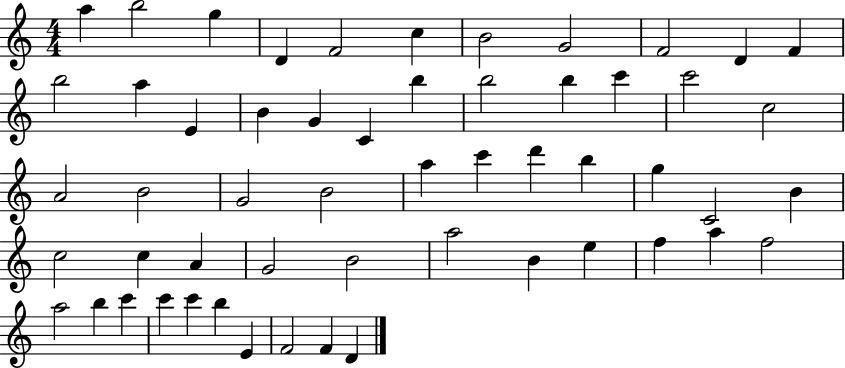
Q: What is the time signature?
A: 4/4